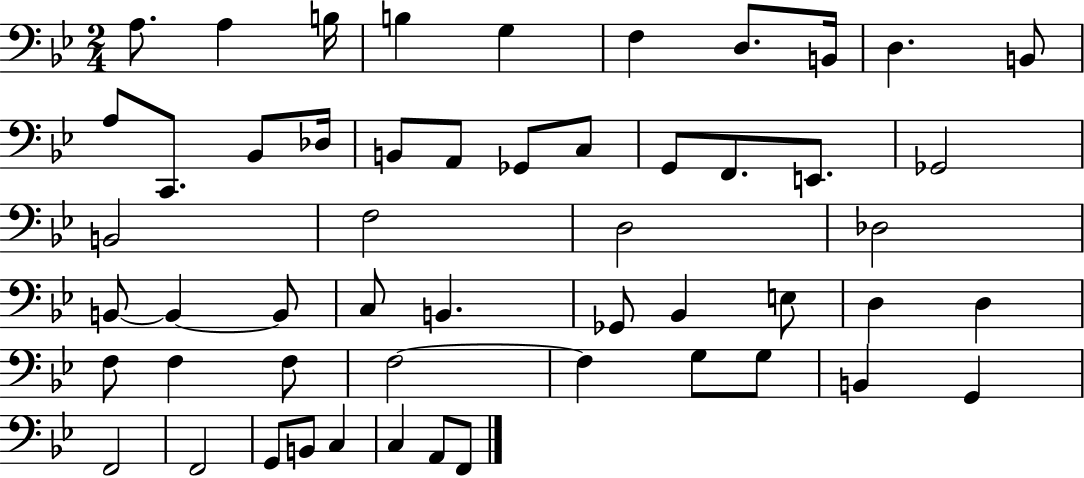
{
  \clef bass
  \numericTimeSignature
  \time 2/4
  \key bes \major
  a8. a4 b16 | b4 g4 | f4 d8. b,16 | d4. b,8 | \break a8 c,8. bes,8 des16 | b,8 a,8 ges,8 c8 | g,8 f,8. e,8. | ges,2 | \break b,2 | f2 | d2 | des2 | \break b,8~ b,4~ b,8 | c8 b,4. | ges,8 bes,4 e8 | d4 d4 | \break f8 f4 f8 | f2~ | f4 g8 g8 | b,4 g,4 | \break f,2 | f,2 | g,8 b,8 c4 | c4 a,8 f,8 | \break \bar "|."
}